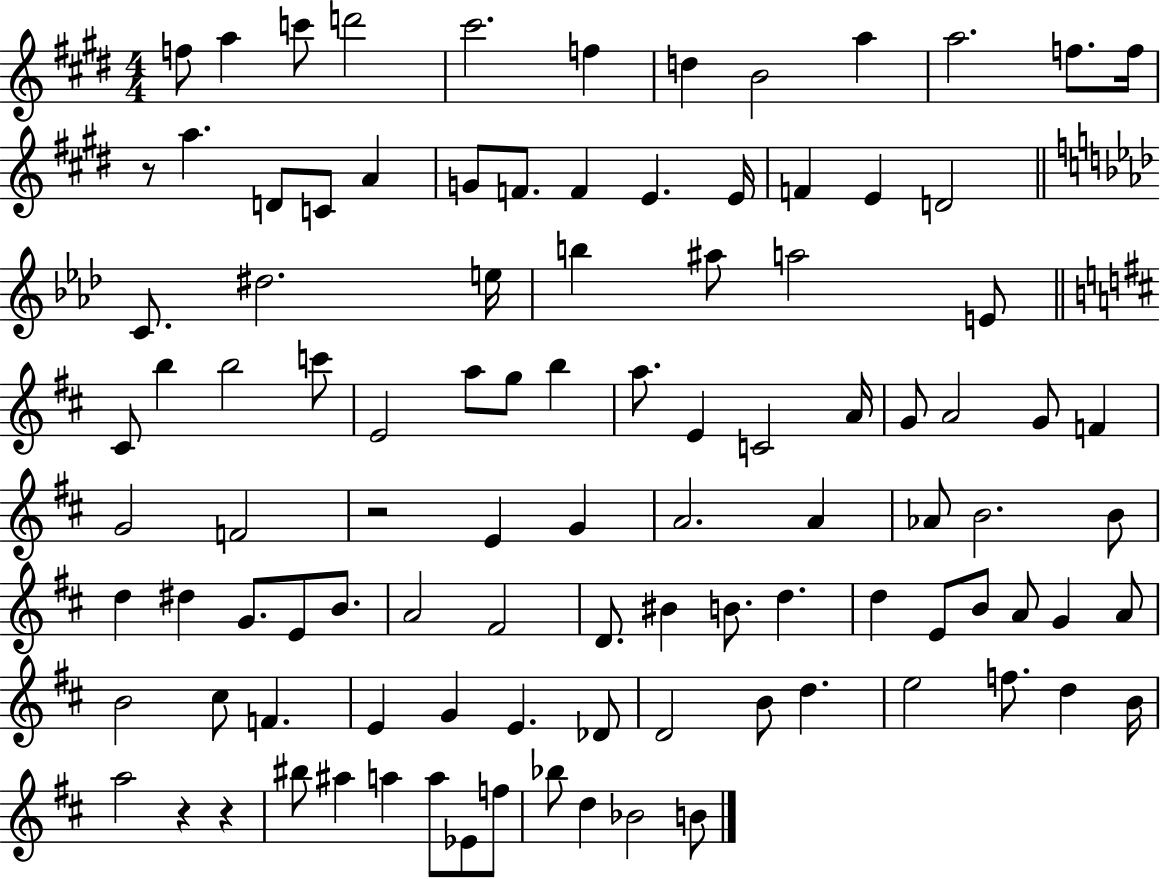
X:1
T:
M:4/4
L:1/8
K:E
=f a2 =c' =d'4 | c'6 =f2 | =d2 B4 a2 | a6 =f3/2 =f/2 |
z a3 =D =C A2 | =G =F3/2 =F2 E3 E/2 | =F2 E2 =D4 ||
K:Ab
C3/2 ^d6 =e/2 | =b2 ^a =a4 =E ||
K:D
C b2 b4 =c' | E4 a g b2 | a3/2 E2 =C4 A/2 | G A4 G =F2 |
G4 =F4 | z4 E2 G2 | A6 A2 | _A B6 B |
d2 ^d2 G3/2 E B3/2 | A4 F4 | D3/2 ^B2 =B3/2 d3 | d2 E B A G2 A |
B4 c =F3 | E2 G2 E3 _D | D4 B d3 | e4 =f3/2 d2 B/2 |
a4 z2 z2 | ^b ^a2 =a2 =a _E =f | _b d2 _B4 =B |]